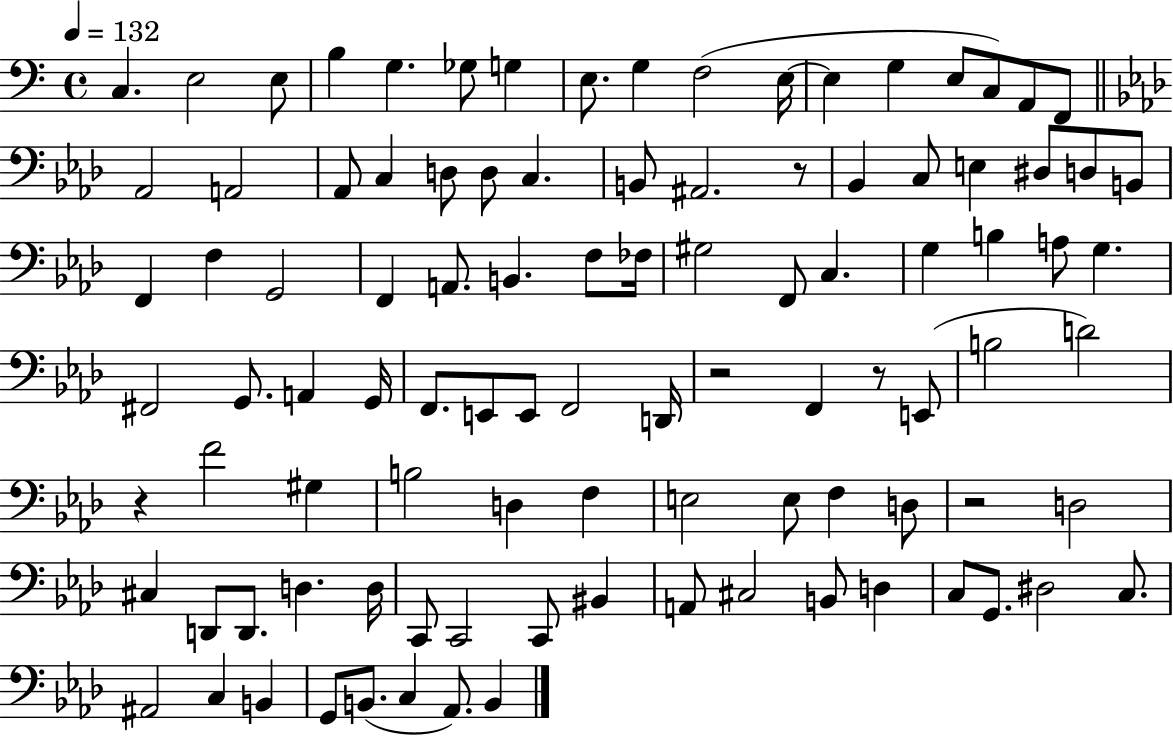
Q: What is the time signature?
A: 4/4